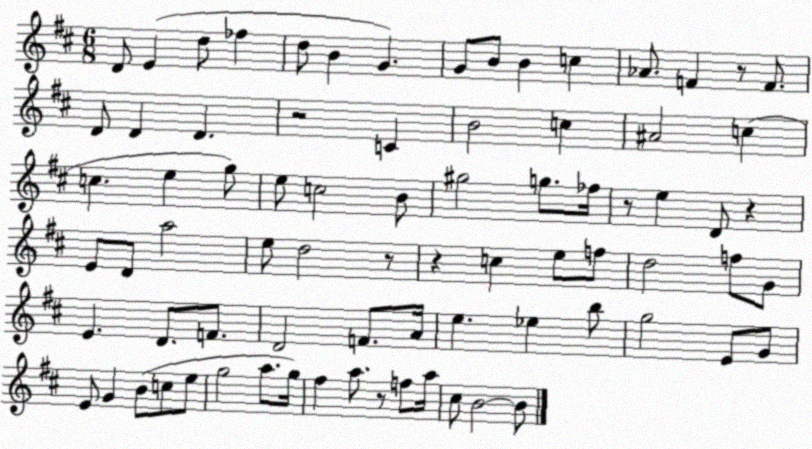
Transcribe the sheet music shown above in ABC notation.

X:1
T:
M:6/8
L:1/8
K:D
D (E2 d _f2 | d B2 G3) | G B B2 =c2 | _A3/2 =F2 z =F3/2 |
D D2 D3 | z4 =C2 | B4 =c2 | ^A4 (=c2 |
=c3 e2 g) | e =c4 B | ^g4 =g3/2 _f/2 | z e2 D z2 |
E D a4 | e d4 z | z2 =c2 e =f | d4 =f G |
E3 D3/2 =F3/2 | D4 =F3/2 A/2 | e3 _e2 b | g4 E G |
E G2 (B =c e | g4 a3/2 g/2) | f2 a3/2 z =f a/2 | c B4- B |]